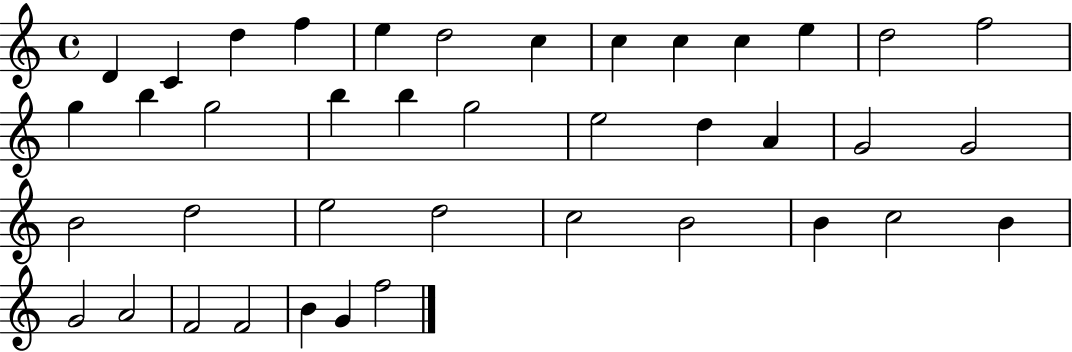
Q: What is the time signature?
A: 4/4